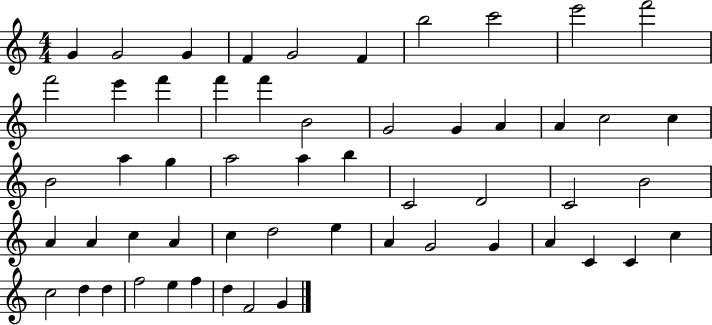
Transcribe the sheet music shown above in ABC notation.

X:1
T:
M:4/4
L:1/8
K:C
G2 G4 G2 | F2 G4 F2 | b4 c'4 | e'4 f'4 |
f'4 e'2 f'2 | f'2 f'2 B4 | G4 G2 A2 | A2 c4 c2 |
B4 a2 g2 | a4 a2 b2 | C4 D4 | C4 B4 |
A2 A2 c2 A2 | c2 d4 e2 | A2 G4 G2 | A2 C2 C2 c2 |
c4 d2 d2 | f4 e2 f2 | d2 F4 G2 |]